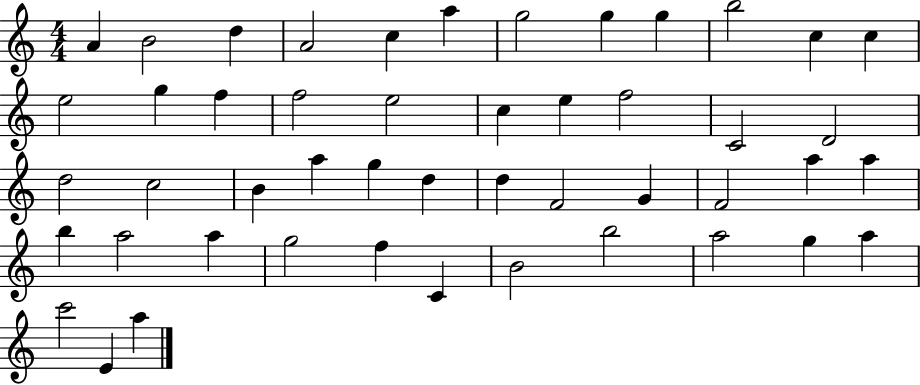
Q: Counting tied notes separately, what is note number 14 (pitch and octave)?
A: G5